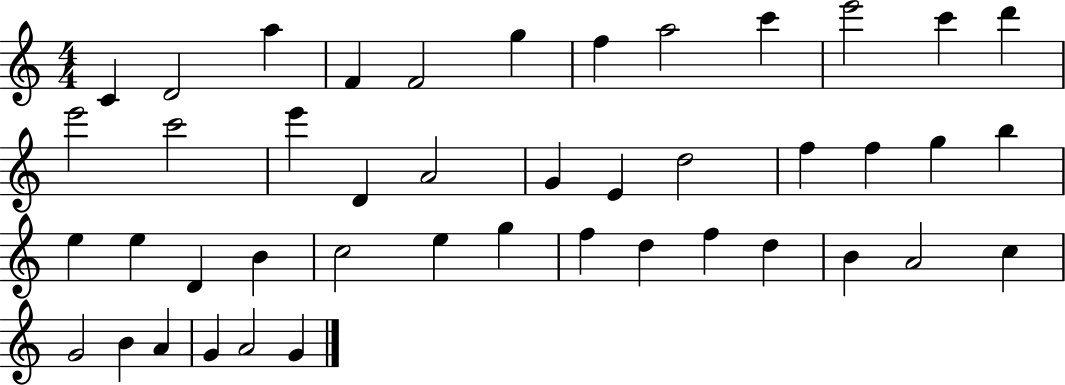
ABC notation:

X:1
T:
M:4/4
L:1/8
K:C
C2 D4 a2 | F2 F4 g2 | f2 a4 c'2 | e'4 c'2 d'2 |
e'4 c'4 | e'2 D2 A4 | G2 E2 d4 | f2 f2 g2 b2 |
e2 e2 D2 B2 | c4 e2 g2 | f2 d2 f2 d2 | B2 A4 c2 |
G4 B2 A2 | G2 A4 G2 |]